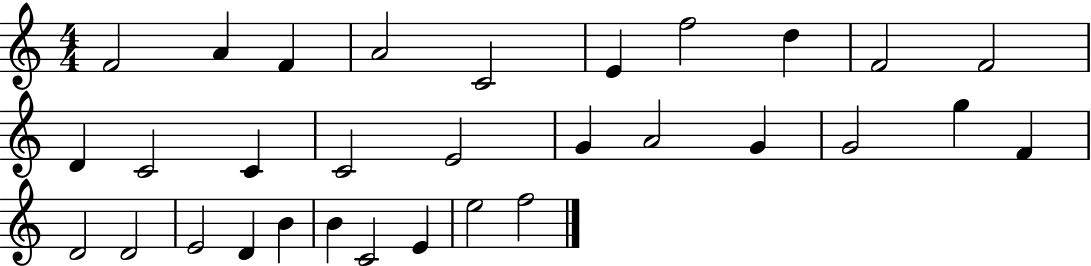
X:1
T:
M:4/4
L:1/8
K:C
F4 A2 F2 | A4 C4 | E2 f4 d2 | F4 F4 |
D2 C4 C2 | C4 E4 | G2 A4 G2 | G4 g2 F2 |
D4 D4 | E4 D2 B2 | B2 C4 E2 | e4 f4 |]